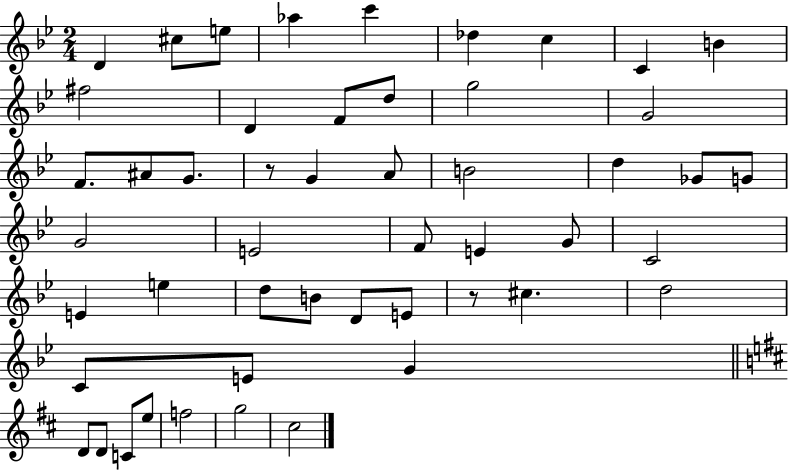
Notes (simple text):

D4/q C#5/e E5/e Ab5/q C6/q Db5/q C5/q C4/q B4/q F#5/h D4/q F4/e D5/e G5/h G4/h F4/e. A#4/e G4/e. R/e G4/q A4/e B4/h D5/q Gb4/e G4/e G4/h E4/h F4/e E4/q G4/e C4/h E4/q E5/q D5/e B4/e D4/e E4/e R/e C#5/q. D5/h C4/e E4/e G4/q D4/e D4/e C4/e E5/e F5/h G5/h C#5/h